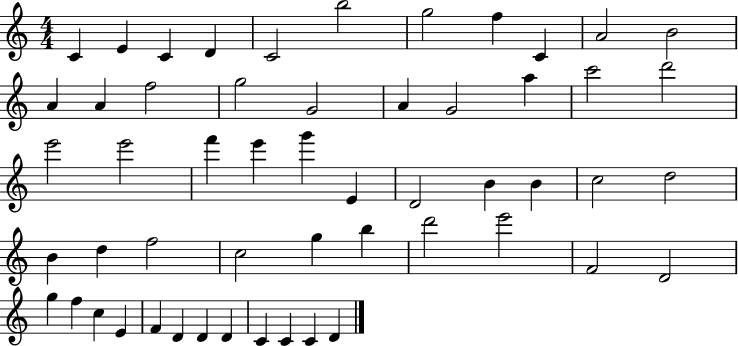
{
  \clef treble
  \numericTimeSignature
  \time 4/4
  \key c \major
  c'4 e'4 c'4 d'4 | c'2 b''2 | g''2 f''4 c'4 | a'2 b'2 | \break a'4 a'4 f''2 | g''2 g'2 | a'4 g'2 a''4 | c'''2 d'''2 | \break e'''2 e'''2 | f'''4 e'''4 g'''4 e'4 | d'2 b'4 b'4 | c''2 d''2 | \break b'4 d''4 f''2 | c''2 g''4 b''4 | d'''2 e'''2 | f'2 d'2 | \break g''4 f''4 c''4 e'4 | f'4 d'4 d'4 d'4 | c'4 c'4 c'4 d'4 | \bar "|."
}